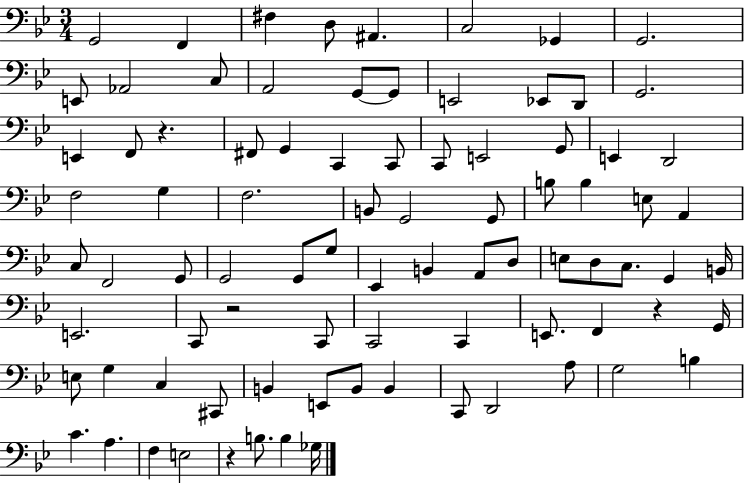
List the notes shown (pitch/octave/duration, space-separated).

G2/h F2/q F#3/q D3/e A#2/q. C3/h Gb2/q G2/h. E2/e Ab2/h C3/e A2/h G2/e G2/e E2/h Eb2/e D2/e G2/h. E2/q F2/e R/q. F#2/e G2/q C2/q C2/e C2/e E2/h G2/e E2/q D2/h F3/h G3/q F3/h. B2/e G2/h G2/e B3/e B3/q E3/e A2/q C3/e F2/h G2/e G2/h G2/e G3/e Eb2/q B2/q A2/e D3/e E3/e D3/e C3/e. G2/q B2/s E2/h. C2/e R/h C2/e C2/h C2/q E2/e. F2/q R/q G2/s E3/e G3/q C3/q C#2/e B2/q E2/e B2/e B2/q C2/e D2/h A3/e G3/h B3/q C4/q. A3/q. F3/q E3/h R/q B3/e. B3/q Gb3/s